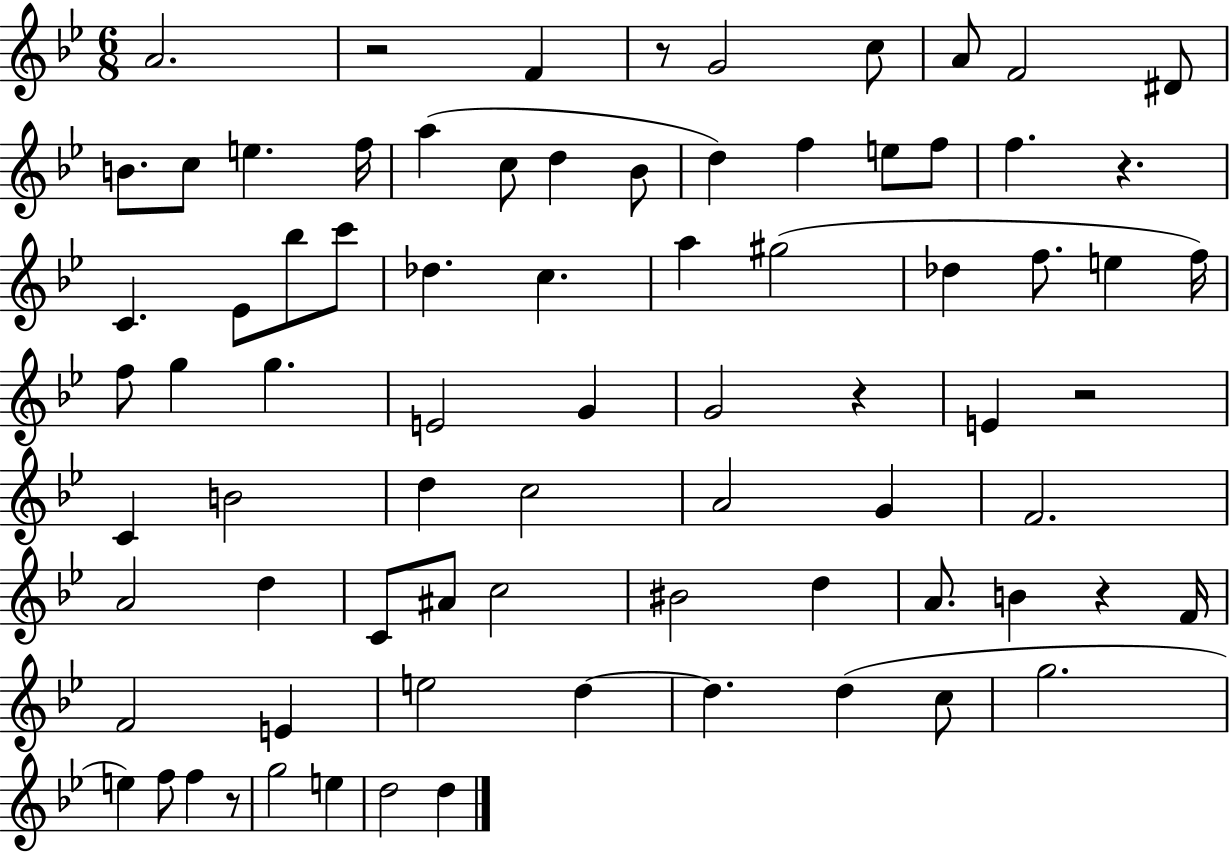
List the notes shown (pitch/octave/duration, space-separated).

A4/h. R/h F4/q R/e G4/h C5/e A4/e F4/h D#4/e B4/e. C5/e E5/q. F5/s A5/q C5/e D5/q Bb4/e D5/q F5/q E5/e F5/e F5/q. R/q. C4/q. Eb4/e Bb5/e C6/e Db5/q. C5/q. A5/q G#5/h Db5/q F5/e. E5/q F5/s F5/e G5/q G5/q. E4/h G4/q G4/h R/q E4/q R/h C4/q B4/h D5/q C5/h A4/h G4/q F4/h. A4/h D5/q C4/e A#4/e C5/h B#4/h D5/q A4/e. B4/q R/q F4/s F4/h E4/q E5/h D5/q D5/q. D5/q C5/e G5/h. E5/q F5/e F5/q R/e G5/h E5/q D5/h D5/q